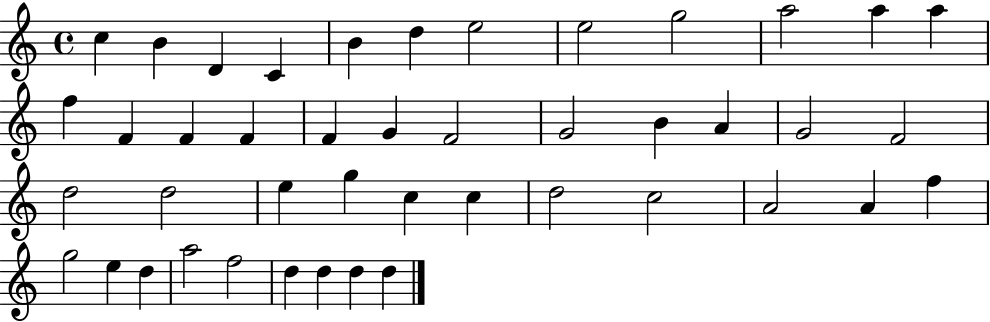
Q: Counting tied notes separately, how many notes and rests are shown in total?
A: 44